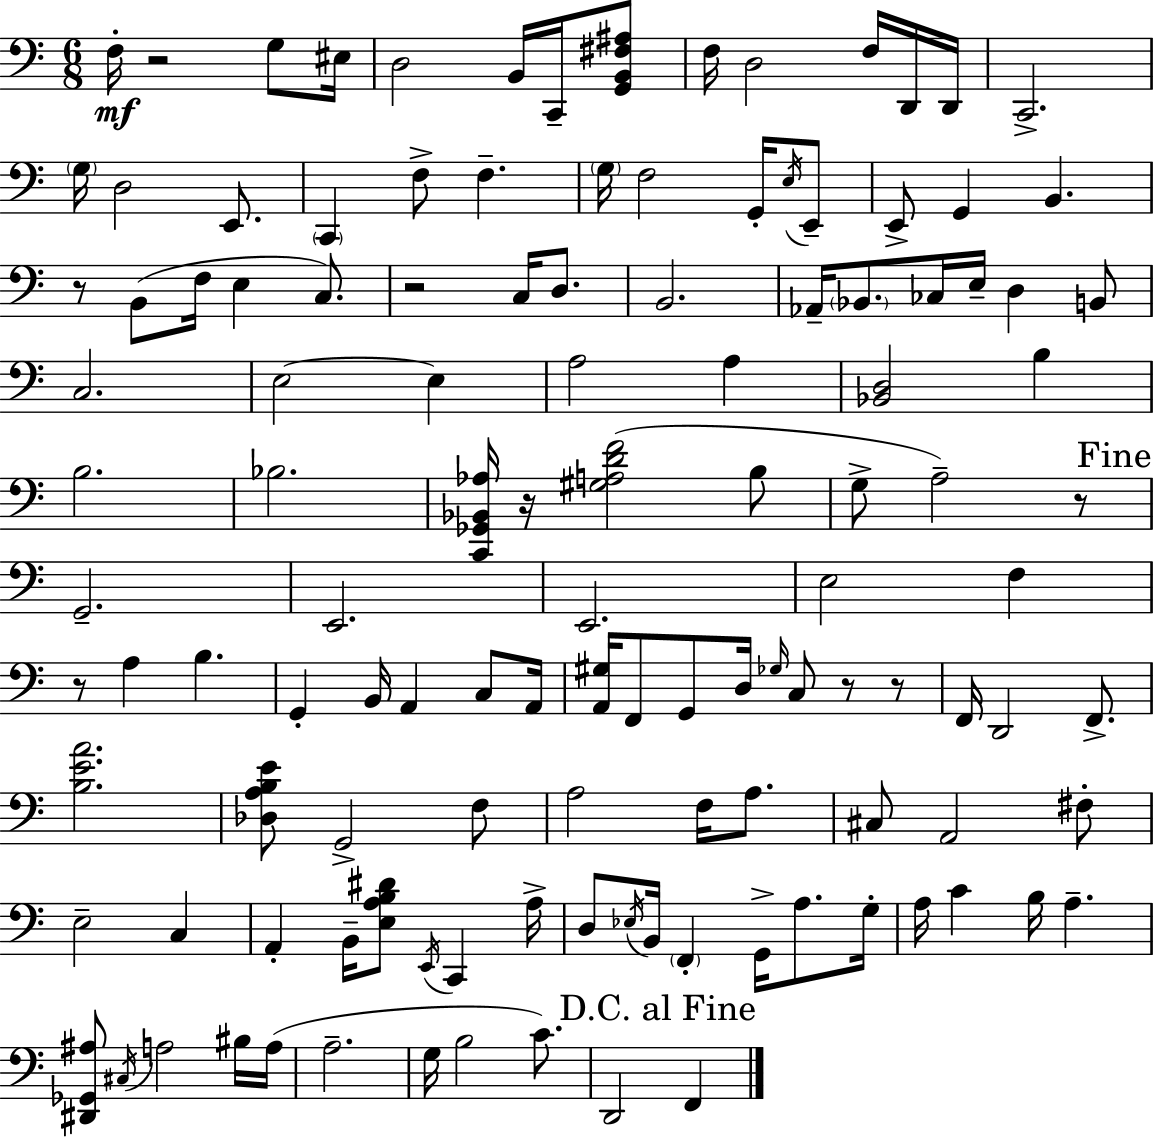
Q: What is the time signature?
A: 6/8